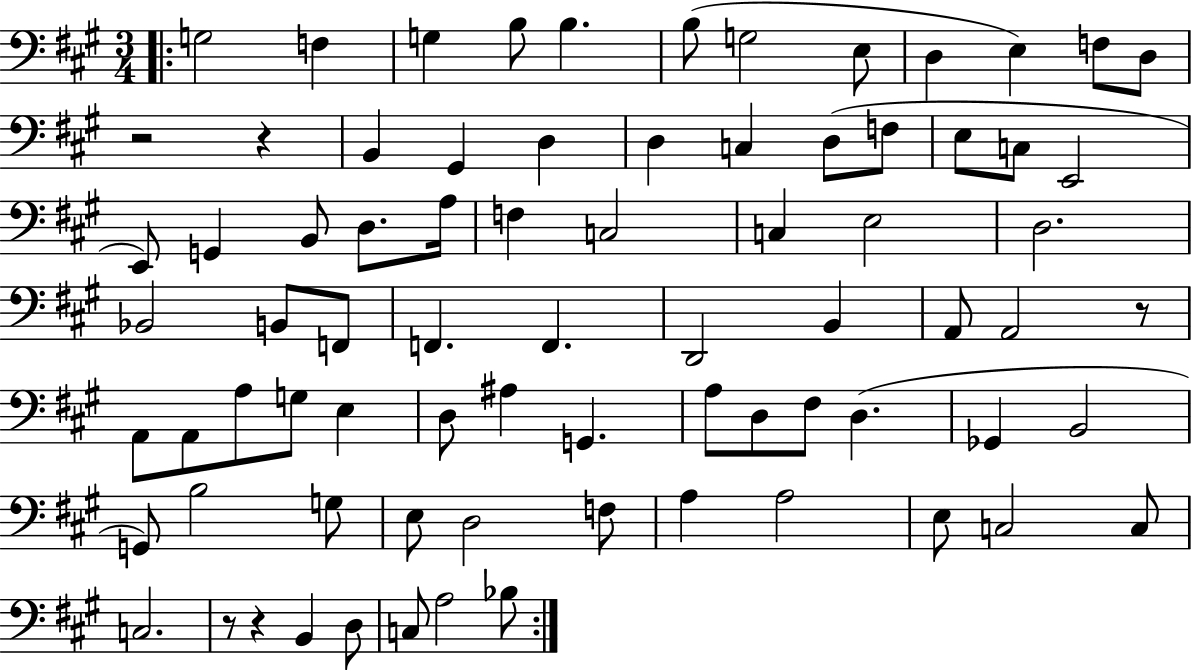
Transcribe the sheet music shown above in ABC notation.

X:1
T:
M:3/4
L:1/8
K:A clef=bass
|: =G,4 =F,2 | =G,2 B, B,3 | (B, =G,4 E, | D,2 E,2) =F, D, |
z4 z2 | B,,2 G,,2 D,2 | D,2 =C,2 (D, =F, | E, =C, E,,4 |
E,,) =G,,2 B,, D,3/2 A,/2 | =F,2 =C,4 | =C,2 E,4 | D,6 |
_B,,4 =B,, =F,, | =F,,3 =F,,3 | D,,4 B,,2 | A,, A,,4 z |
A,, A,, A, =G, E,2 | D, ^A,2 =G,,3 | A, D, F, (D,3 | _G,,2 B,,4 |
=G,,) B,4 =G, | E, D,4 =F, | A,2 A,4 | E, =C,4 =C, |
=C,6 | z z2 B,,2 D, | =C, A,4 _B, :|